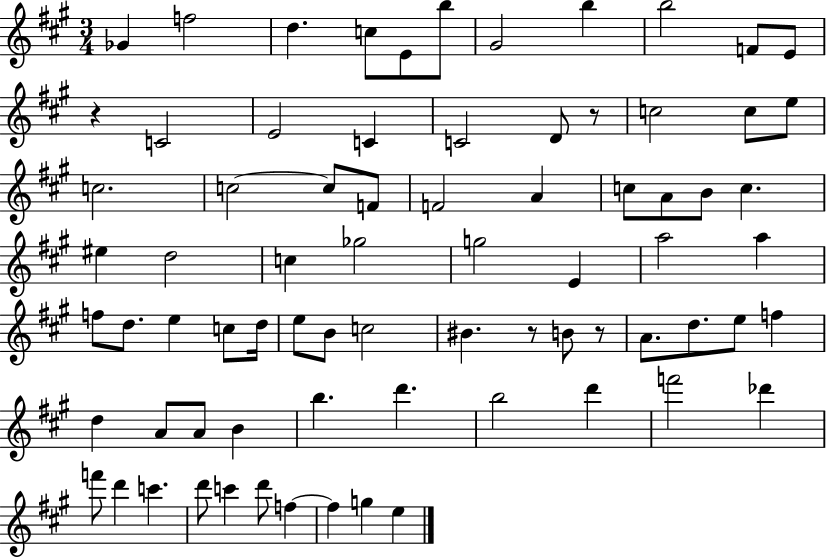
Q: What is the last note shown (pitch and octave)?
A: E5